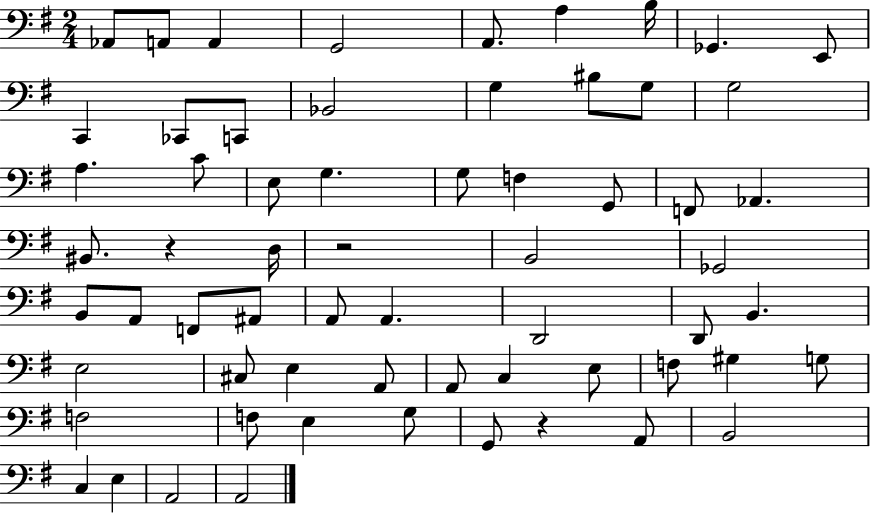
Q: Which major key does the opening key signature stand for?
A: G major